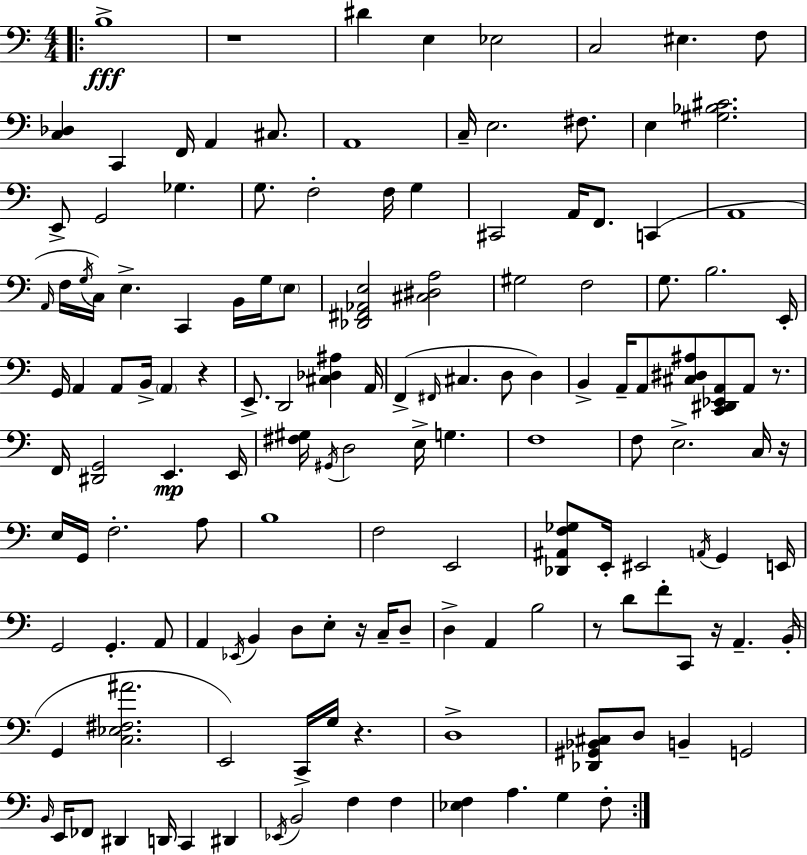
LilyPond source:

{
  \clef bass
  \numericTimeSignature
  \time 4/4
  \key a \minor
  \repeat volta 2 { \bar ".|:" b1->\fff | r1 | dis'4 e4 ees2 | c2 eis4. f8 | \break <c des>4 c,4 f,16 a,4 cis8. | a,1 | c16-- e2. fis8. | e4 <gis bes cis'>2. | \break e,8-> g,2 ges4. | g8. f2-. f16 g4 | cis,2 a,16 f,8. c,4( | a,1 | \break \grace { a,16 } f16 \acciaccatura { g16 }) c16 e4.-> c,4 b,16 g16 \parenthesize e8 | <des, fis, aes, e>2 <cis dis a>2 | gis2 f2 | g8. b2. e,16-. | \break g,16 a,4 a,8 b,16-> \parenthesize a,4 r4 | e,8.-> d,2 <cis des ais>4 a,16 | f,4->( \grace { fis,16 } cis4. d8 d4) | b,4-> a,16-- a,8 <cis dis ais>8 <c, dis, ees, a,>8 a,8 r8. | \break f,16 <dis, g,>2 e,4.\mp e,16 | <fis gis>16 \acciaccatura { gis,16 } d2 e16-> g4. | f1 | f8 e2.-> c16 r16 | \break e16 g,16 f2.-. a8 | b1 | f2 e,2 | <des, ais, f ges>8 e,16-. eis,2 \acciaccatura { a,16 } g,4 e,16 | \break g,2 g,4.-. a,8 | a,4 \acciaccatura { ees,16 } b,4 d8 e8-. r16 c16-- d8-- | d4-> a,4 b2 | r8 d'8 f'8-. c,8 r16 a,4.-- b,16-.( | \break g,4 <c ees fis ais'>2. | e,2) c,16-> g16 r4. | d1-> | <des, gis, bes, cis>8 d8 b,4-- g,2 | \break \grace { b,16 } e,16 fes,8 dis,4 d,16 c,4 dis,4 | \acciaccatura { ees,16 } b,2 f4 f4 | <ees f>4 a4. g4 f8-. | }
}